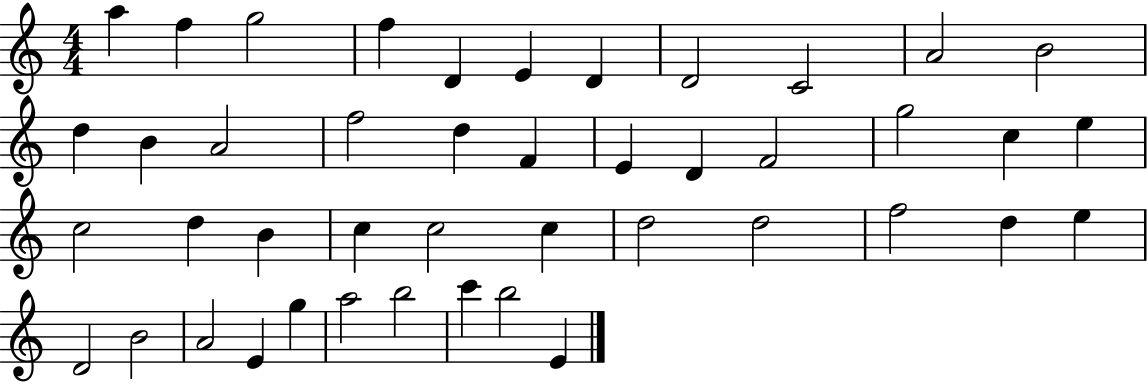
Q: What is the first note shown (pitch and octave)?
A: A5